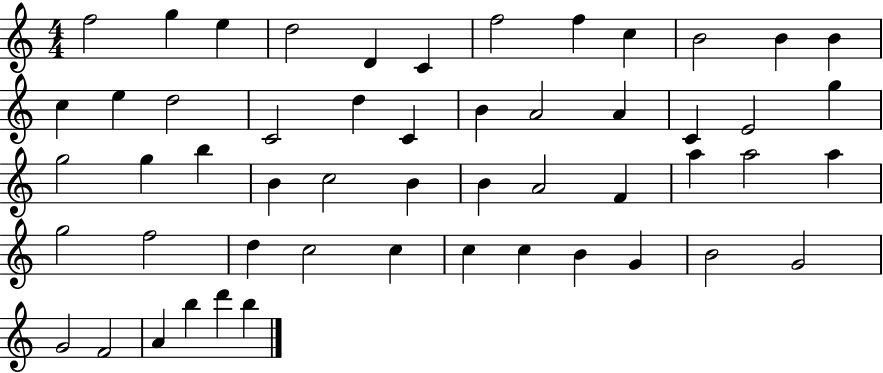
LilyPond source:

{
  \clef treble
  \numericTimeSignature
  \time 4/4
  \key c \major
  f''2 g''4 e''4 | d''2 d'4 c'4 | f''2 f''4 c''4 | b'2 b'4 b'4 | \break c''4 e''4 d''2 | c'2 d''4 c'4 | b'4 a'2 a'4 | c'4 e'2 g''4 | \break g''2 g''4 b''4 | b'4 c''2 b'4 | b'4 a'2 f'4 | a''4 a''2 a''4 | \break g''2 f''2 | d''4 c''2 c''4 | c''4 c''4 b'4 g'4 | b'2 g'2 | \break g'2 f'2 | a'4 b''4 d'''4 b''4 | \bar "|."
}